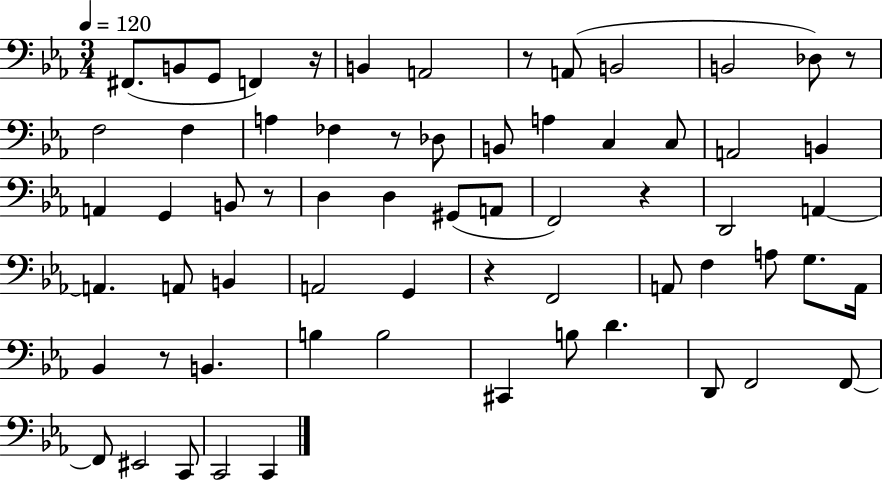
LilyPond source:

{
  \clef bass
  \numericTimeSignature
  \time 3/4
  \key ees \major
  \tempo 4 = 120
  fis,8.( b,8 g,8 f,4) r16 | b,4 a,2 | r8 a,8( b,2 | b,2 des8) r8 | \break f2 f4 | a4 fes4 r8 des8 | b,8 a4 c4 c8 | a,2 b,4 | \break a,4 g,4 b,8 r8 | d4 d4 gis,8( a,8 | f,2) r4 | d,2 a,4~ | \break a,4. a,8 b,4 | a,2 g,4 | r4 f,2 | a,8 f4 a8 g8. a,16 | \break bes,4 r8 b,4. | b4 b2 | cis,4 b8 d'4. | d,8 f,2 f,8~ | \break f,8 eis,2 c,8 | c,2 c,4 | \bar "|."
}